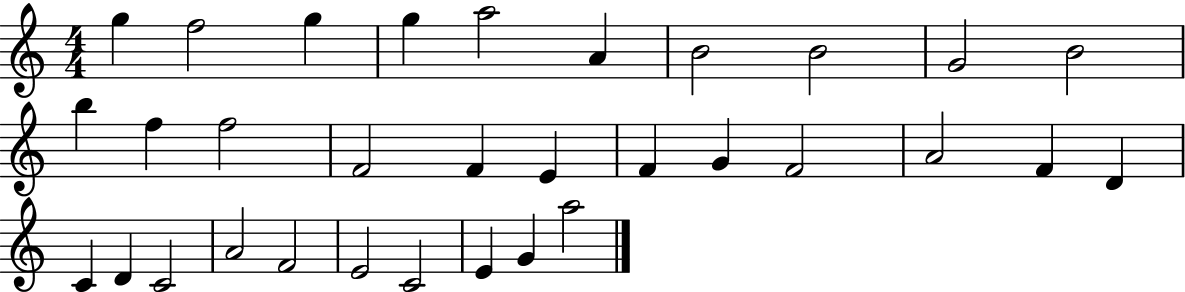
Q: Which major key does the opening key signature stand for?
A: C major